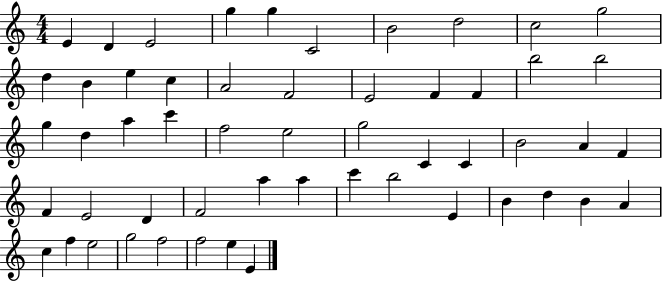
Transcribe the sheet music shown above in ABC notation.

X:1
T:
M:4/4
L:1/8
K:C
E2 D2 E4 | g2 g2 C4 | B4 d4 | c4 g4 |
d2 B2 e2 c2 | A4 F4 | E4 F2 F2 | b4 b4 |
g2 d2 a2 c'2 | f4 e4 | g4 C2 C2 | B4 A2 F2 |
F2 E4 D2 | F4 a2 a2 | c'2 b4 E2 | B2 d2 B2 A2 |
c2 f2 e4 | g4 f4 | f4 e2 E2 |]